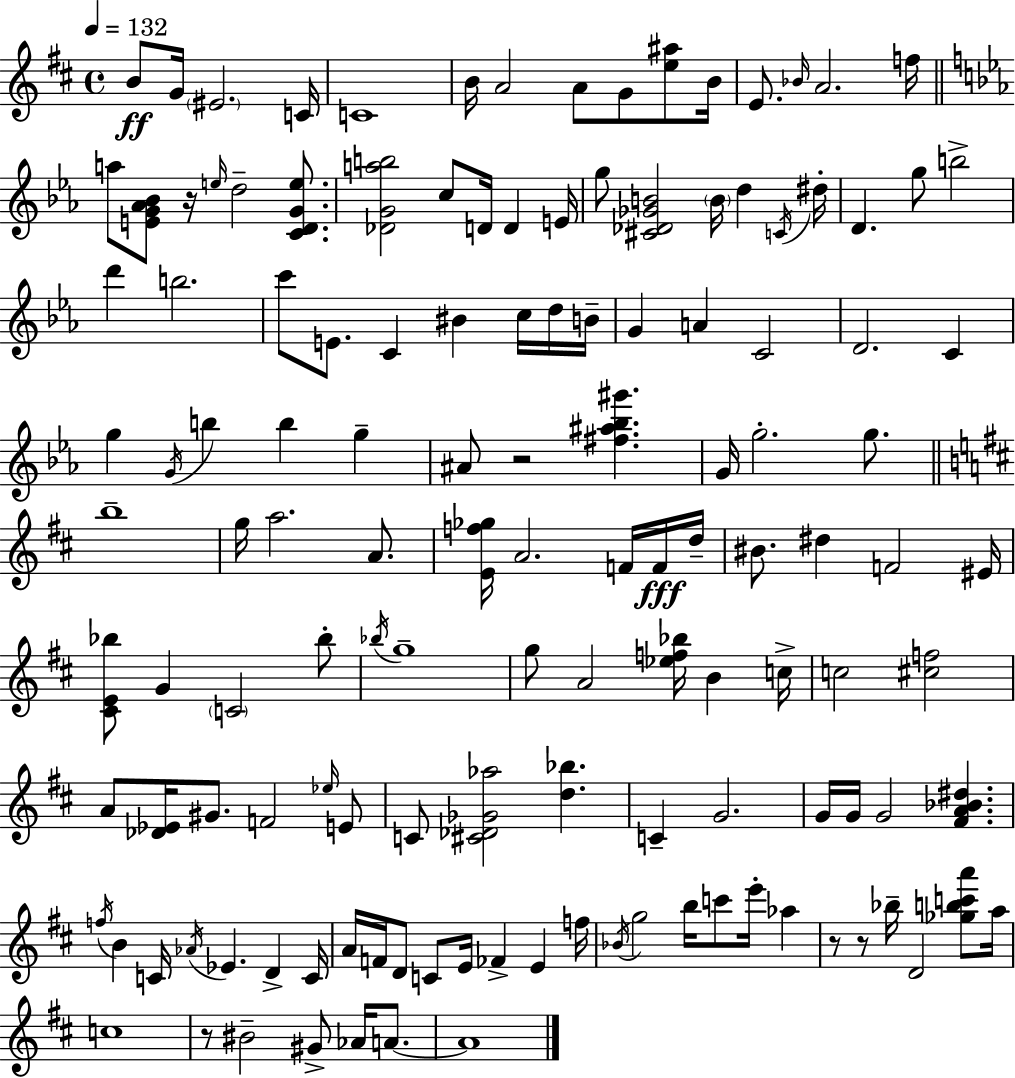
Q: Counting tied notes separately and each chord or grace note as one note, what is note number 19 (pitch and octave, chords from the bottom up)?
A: D5